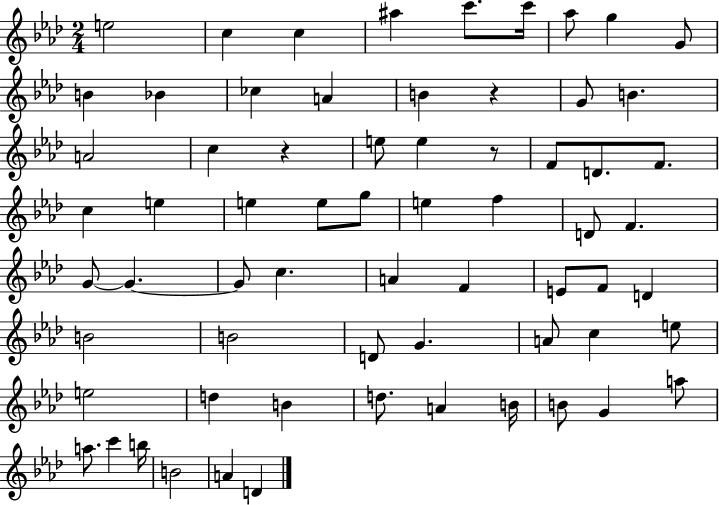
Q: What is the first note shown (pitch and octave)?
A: E5